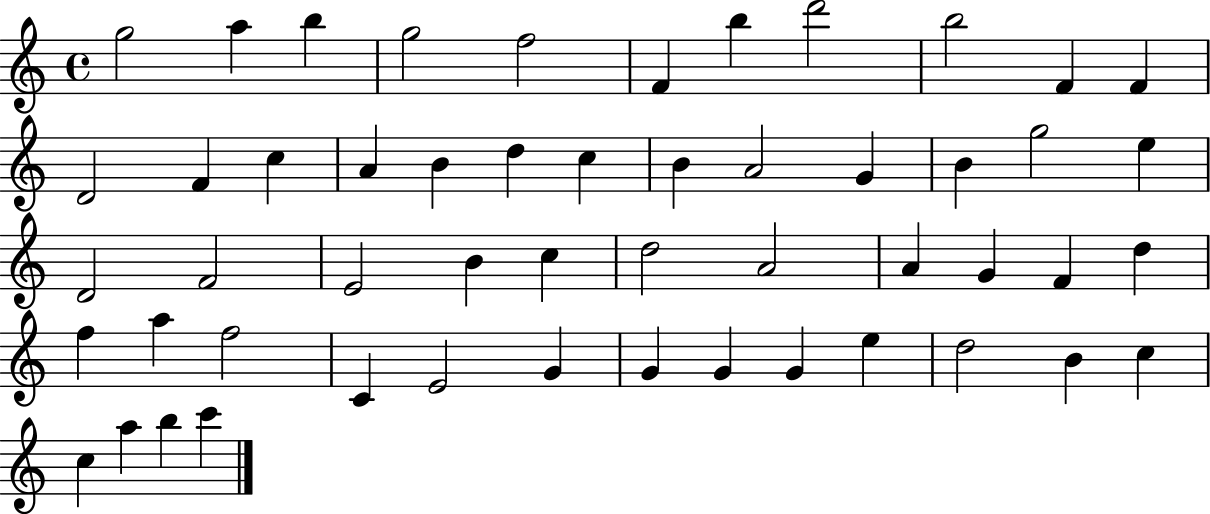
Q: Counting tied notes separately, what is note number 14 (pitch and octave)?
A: C5